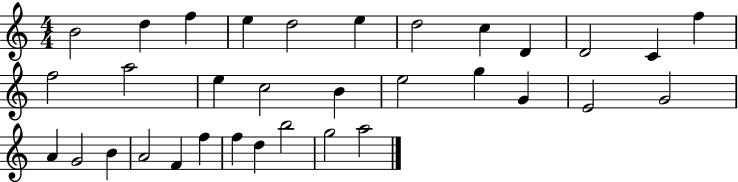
{
  \clef treble
  \numericTimeSignature
  \time 4/4
  \key c \major
  b'2 d''4 f''4 | e''4 d''2 e''4 | d''2 c''4 d'4 | d'2 c'4 f''4 | \break f''2 a''2 | e''4 c''2 b'4 | e''2 g''4 g'4 | e'2 g'2 | \break a'4 g'2 b'4 | a'2 f'4 f''4 | f''4 d''4 b''2 | g''2 a''2 | \break \bar "|."
}